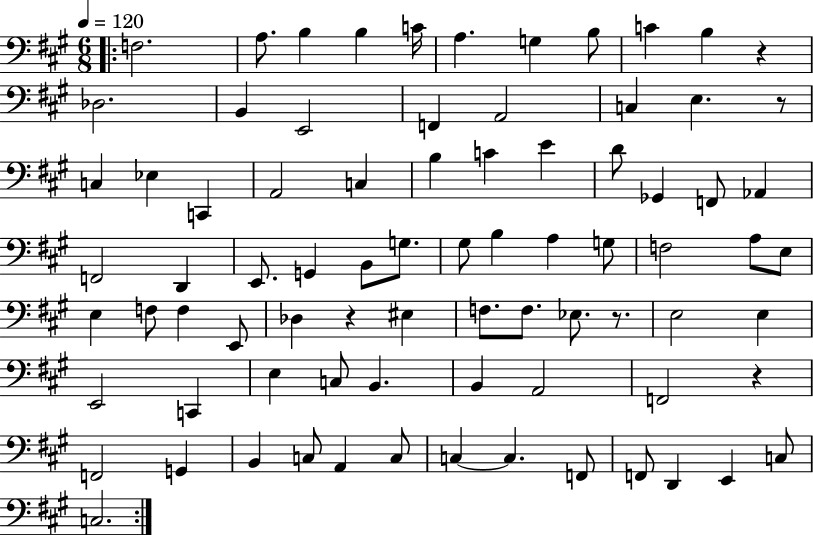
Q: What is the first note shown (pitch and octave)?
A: F3